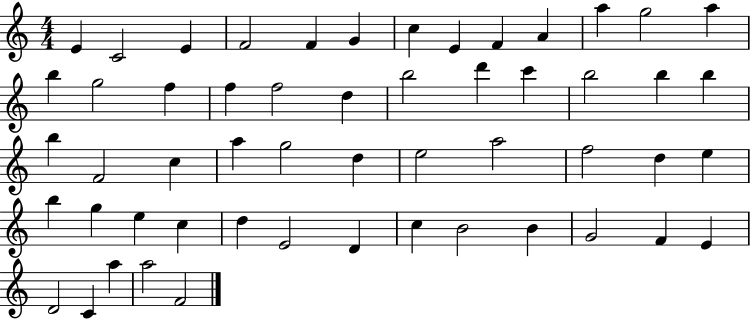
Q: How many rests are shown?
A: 0